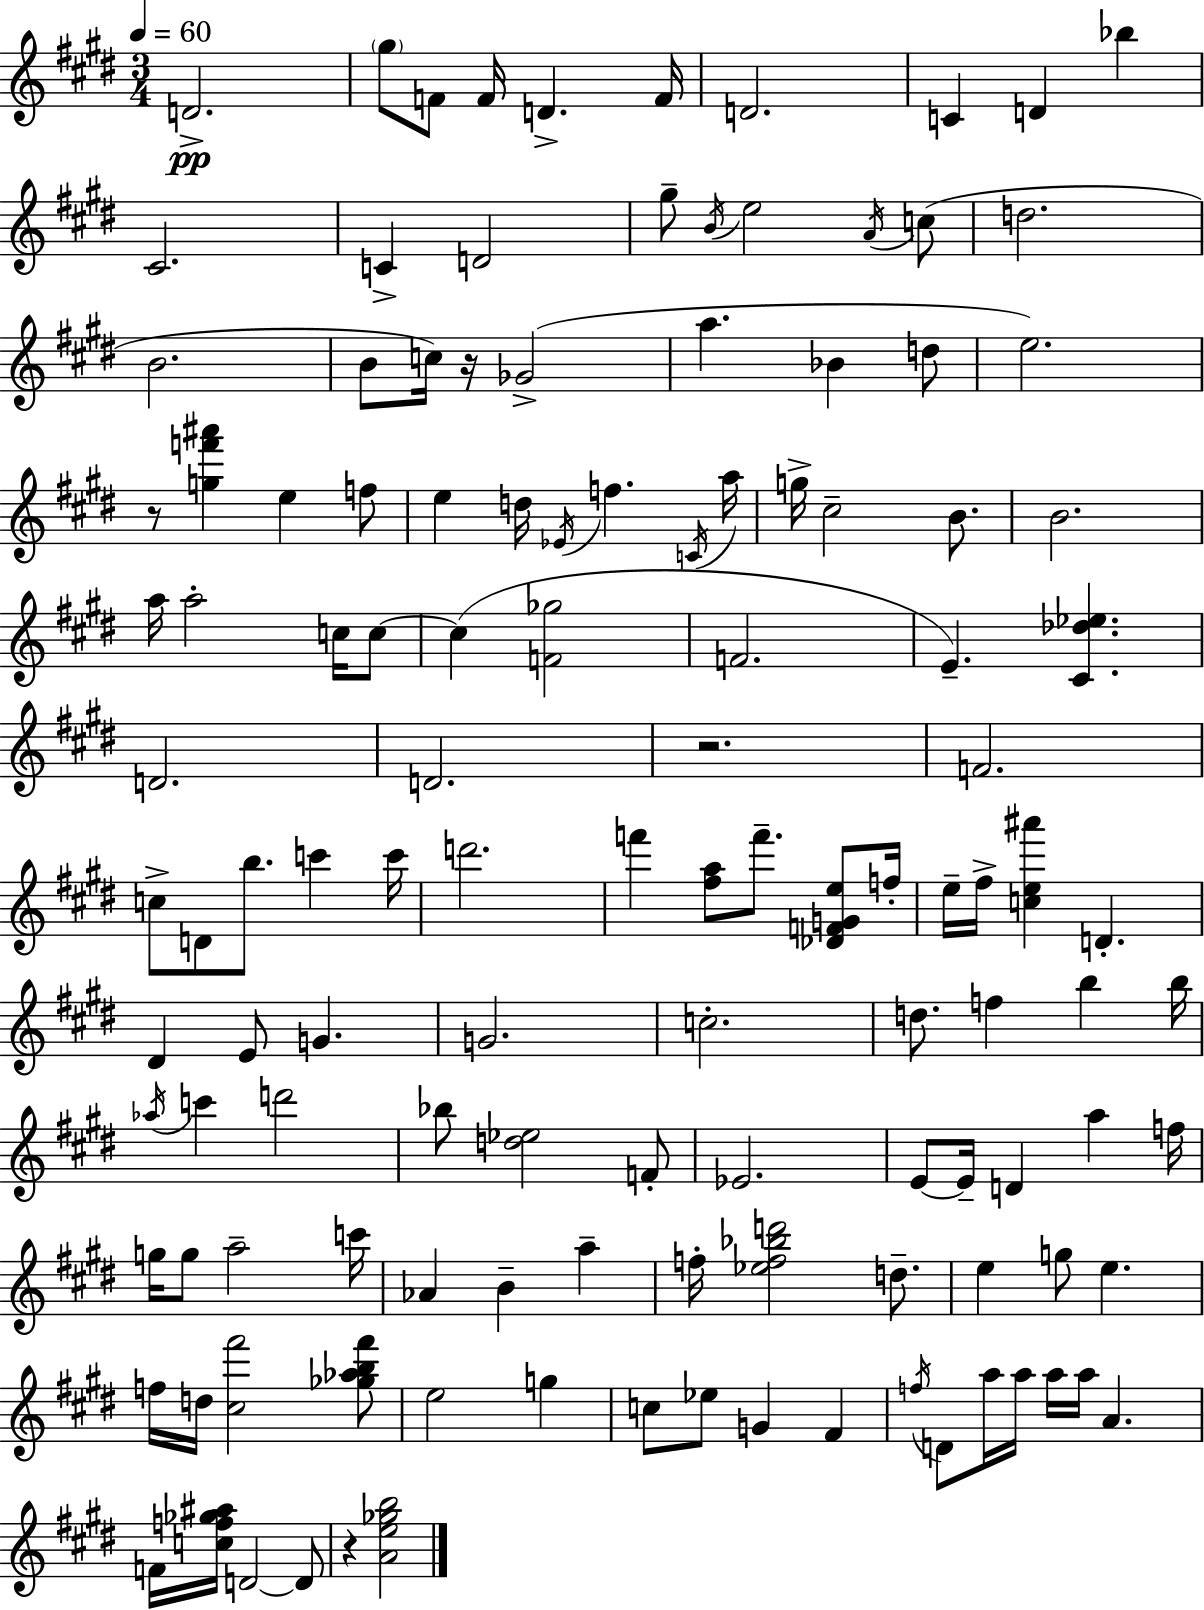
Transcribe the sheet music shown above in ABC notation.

X:1
T:
M:3/4
L:1/8
Q:1/4=60
K:E
!pp!!accent!=D6 | g =F =F/2 !accent!=D3 =F/2 | =D6 | =C2 =D2 _b2 |
C6 | !accent!=C2 =D4 | !tenuto!g {/B/2} e4 {/A/2} (=c | =d6 |
B6 | B =c/2) z/2 (!accent!_G4 | a3 _B2 =d | e6) |
z [=g=f'^a']2 e2 =f | e2 =d/2 {/_E/2} =f3 {/=C/2} a/2 | !accent!=g/2 !tenuto!c4 B3/2 | B6 |
a/2 .a4 =c/2 =c- | (=c2 [=F_g]4 | =F6 | !tenuto!E3) [C_d_e]3 |
=D6 | =D6 | z6 | =F6 |
!accent!=c =D b3/2 =c'2 =c'/2 | =d'6 | =f'2 [^fa] !tenuto!=f'3/2 [_D=F=Ge] .=f/2 | !tenuto!e/2 !accent!f/2 [=ce^a']2 .=D3 |
D2 E =G3 | =G6 | .=c6 | =d3/2 =f2 b2 b/2 |
{/_a/2} =c'2 =d'4 | _b [=d_e]4 .=F | _E6 | E- !tenuto!E/2 =D2 a2 =f/2 |
=g/2 =g !tenuto!a4 =c'/2 | _A2 !tenuto!B2 !tenuto!=a2 | .=f/2 [_e=f_b=d']4 !tenuto!=d3/2 | e2 =g e3 |
=f/2 =d/2 [c^f']4 [_g_ab^f'] | e4 =g2 | =c _e =G2 F2 | {/=f/2} =D a/2 a/2 a/2 a/2 A3 |
=F/2 [=c=f_g^a]/2 =D4- =D | z2 [Ae_gb]4 |]